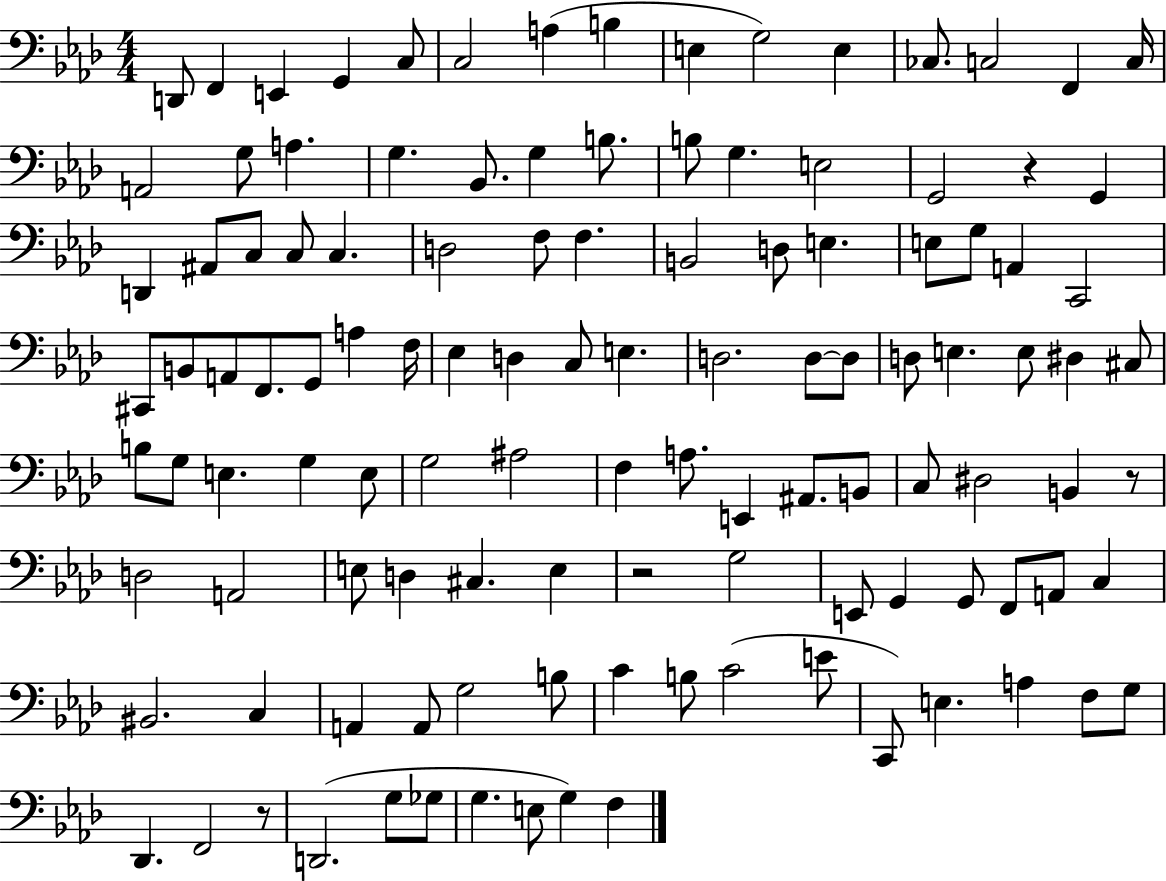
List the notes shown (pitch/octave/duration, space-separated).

D2/e F2/q E2/q G2/q C3/e C3/h A3/q B3/q E3/q G3/h E3/q Cb3/e. C3/h F2/q C3/s A2/h G3/e A3/q. G3/q. Bb2/e. G3/q B3/e. B3/e G3/q. E3/h G2/h R/q G2/q D2/q A#2/e C3/e C3/e C3/q. D3/h F3/e F3/q. B2/h D3/e E3/q. E3/e G3/e A2/q C2/h C#2/e B2/e A2/e F2/e. G2/e A3/q F3/s Eb3/q D3/q C3/e E3/q. D3/h. D3/e D3/e D3/e E3/q. E3/e D#3/q C#3/e B3/e G3/e E3/q. G3/q E3/e G3/h A#3/h F3/q A3/e. E2/q A#2/e. B2/e C3/e D#3/h B2/q R/e D3/h A2/h E3/e D3/q C#3/q. E3/q R/h G3/h E2/e G2/q G2/e F2/e A2/e C3/q B#2/h. C3/q A2/q A2/e G3/h B3/e C4/q B3/e C4/h E4/e C2/e E3/q. A3/q F3/e G3/e Db2/q. F2/h R/e D2/h. G3/e Gb3/e G3/q. E3/e G3/q F3/q